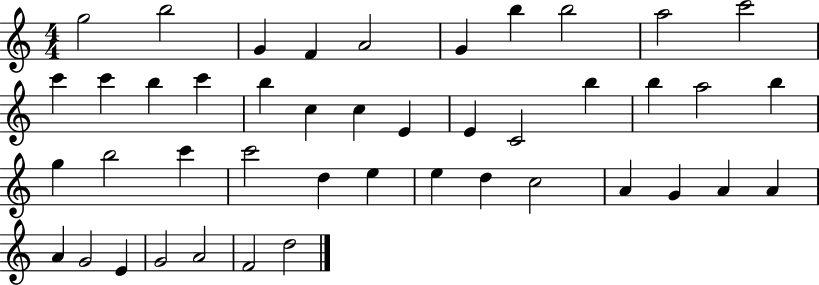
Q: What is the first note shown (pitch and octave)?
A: G5